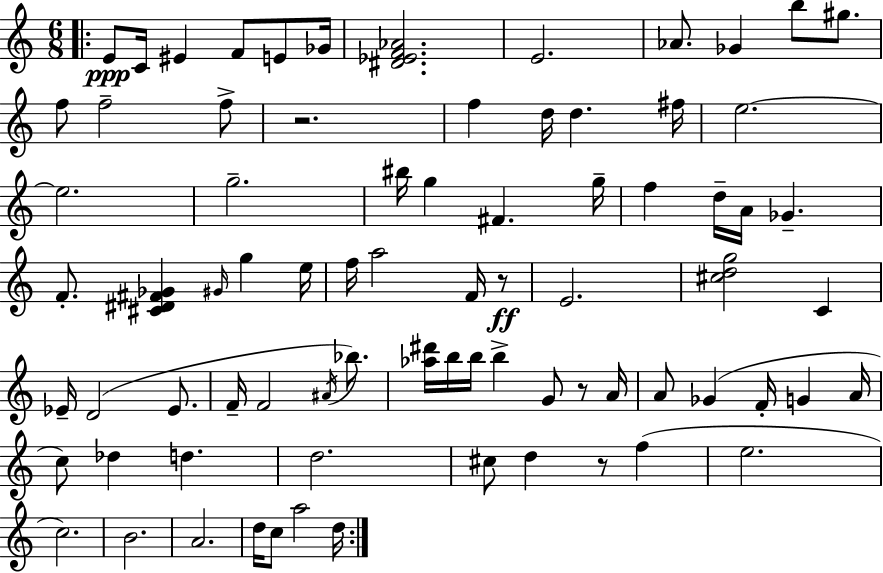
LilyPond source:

{
  \clef treble
  \numericTimeSignature
  \time 6/8
  \key c \major
  \repeat volta 2 { \bar ".|:" e'8\ppp c'16 eis'4 f'8 e'8 ges'16 | <dis' ees' f' aes'>2. | e'2. | aes'8. ges'4 b''8 gis''8. | \break f''8 f''2-- f''8-> | r2. | f''4 d''16 d''4. fis''16 | e''2.~ | \break e''2. | g''2.-- | bis''16 g''4 fis'4. g''16-- | f''4 d''16-- a'16 ges'4.-- | \break f'8.-. <cis' dis' fis' ges'>4 \grace { gis'16 } g''4 e''16 | f''16 a''2 f'16 r8\ff | e'2. | <cis'' d'' g''>2 c'4 | \break ees'16-- d'2( ees'8. | f'16-- f'2 \acciaccatura { ais'16 }) bes''8. | <aes'' dis'''>16 b''16 b''16 b''4-> g'8 r8 a'16 | a'8 ges'4( f'16-. g'4 a'16 | \break c''8) des''4 d''4. | d''2. | cis''8 d''4 r8 f''4( | e''2. | \break c''2.) | b'2. | a'2. | d''16 c''8 a''2 d''16 | \break }
}